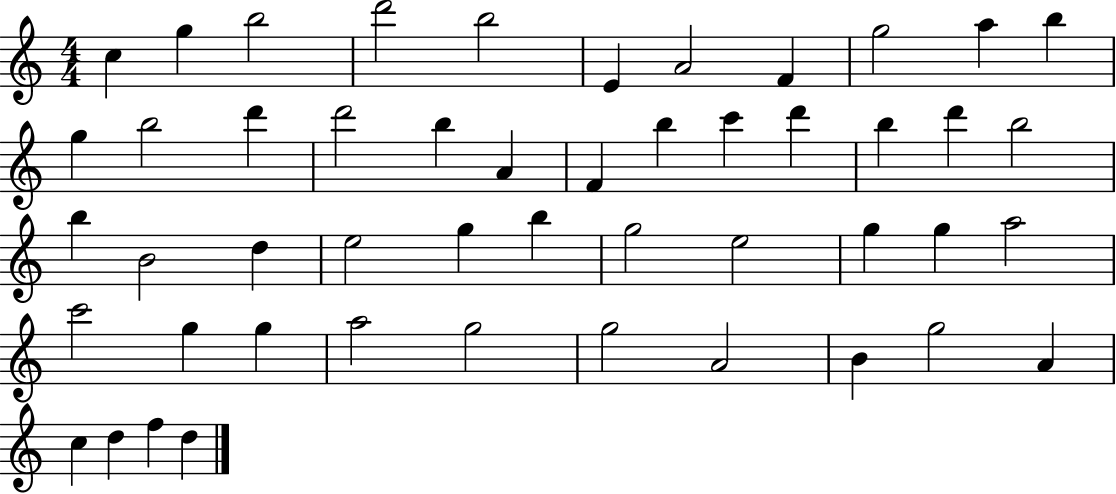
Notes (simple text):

C5/q G5/q B5/h D6/h B5/h E4/q A4/h F4/q G5/h A5/q B5/q G5/q B5/h D6/q D6/h B5/q A4/q F4/q B5/q C6/q D6/q B5/q D6/q B5/h B5/q B4/h D5/q E5/h G5/q B5/q G5/h E5/h G5/q G5/q A5/h C6/h G5/q G5/q A5/h G5/h G5/h A4/h B4/q G5/h A4/q C5/q D5/q F5/q D5/q